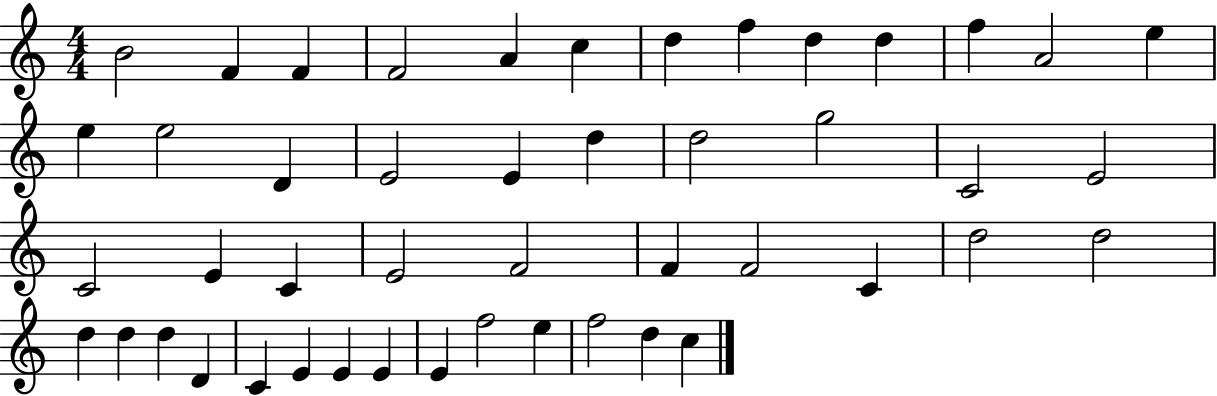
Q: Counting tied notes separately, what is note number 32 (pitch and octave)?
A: D5